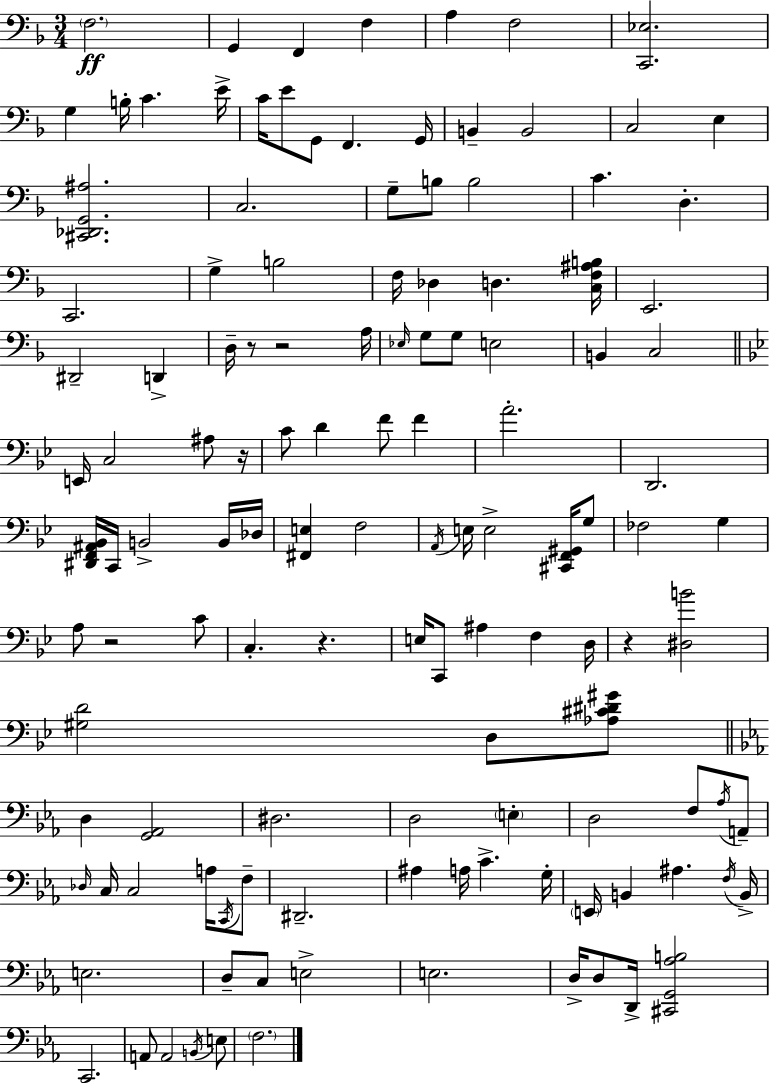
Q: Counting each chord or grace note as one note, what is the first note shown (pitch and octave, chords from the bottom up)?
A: F3